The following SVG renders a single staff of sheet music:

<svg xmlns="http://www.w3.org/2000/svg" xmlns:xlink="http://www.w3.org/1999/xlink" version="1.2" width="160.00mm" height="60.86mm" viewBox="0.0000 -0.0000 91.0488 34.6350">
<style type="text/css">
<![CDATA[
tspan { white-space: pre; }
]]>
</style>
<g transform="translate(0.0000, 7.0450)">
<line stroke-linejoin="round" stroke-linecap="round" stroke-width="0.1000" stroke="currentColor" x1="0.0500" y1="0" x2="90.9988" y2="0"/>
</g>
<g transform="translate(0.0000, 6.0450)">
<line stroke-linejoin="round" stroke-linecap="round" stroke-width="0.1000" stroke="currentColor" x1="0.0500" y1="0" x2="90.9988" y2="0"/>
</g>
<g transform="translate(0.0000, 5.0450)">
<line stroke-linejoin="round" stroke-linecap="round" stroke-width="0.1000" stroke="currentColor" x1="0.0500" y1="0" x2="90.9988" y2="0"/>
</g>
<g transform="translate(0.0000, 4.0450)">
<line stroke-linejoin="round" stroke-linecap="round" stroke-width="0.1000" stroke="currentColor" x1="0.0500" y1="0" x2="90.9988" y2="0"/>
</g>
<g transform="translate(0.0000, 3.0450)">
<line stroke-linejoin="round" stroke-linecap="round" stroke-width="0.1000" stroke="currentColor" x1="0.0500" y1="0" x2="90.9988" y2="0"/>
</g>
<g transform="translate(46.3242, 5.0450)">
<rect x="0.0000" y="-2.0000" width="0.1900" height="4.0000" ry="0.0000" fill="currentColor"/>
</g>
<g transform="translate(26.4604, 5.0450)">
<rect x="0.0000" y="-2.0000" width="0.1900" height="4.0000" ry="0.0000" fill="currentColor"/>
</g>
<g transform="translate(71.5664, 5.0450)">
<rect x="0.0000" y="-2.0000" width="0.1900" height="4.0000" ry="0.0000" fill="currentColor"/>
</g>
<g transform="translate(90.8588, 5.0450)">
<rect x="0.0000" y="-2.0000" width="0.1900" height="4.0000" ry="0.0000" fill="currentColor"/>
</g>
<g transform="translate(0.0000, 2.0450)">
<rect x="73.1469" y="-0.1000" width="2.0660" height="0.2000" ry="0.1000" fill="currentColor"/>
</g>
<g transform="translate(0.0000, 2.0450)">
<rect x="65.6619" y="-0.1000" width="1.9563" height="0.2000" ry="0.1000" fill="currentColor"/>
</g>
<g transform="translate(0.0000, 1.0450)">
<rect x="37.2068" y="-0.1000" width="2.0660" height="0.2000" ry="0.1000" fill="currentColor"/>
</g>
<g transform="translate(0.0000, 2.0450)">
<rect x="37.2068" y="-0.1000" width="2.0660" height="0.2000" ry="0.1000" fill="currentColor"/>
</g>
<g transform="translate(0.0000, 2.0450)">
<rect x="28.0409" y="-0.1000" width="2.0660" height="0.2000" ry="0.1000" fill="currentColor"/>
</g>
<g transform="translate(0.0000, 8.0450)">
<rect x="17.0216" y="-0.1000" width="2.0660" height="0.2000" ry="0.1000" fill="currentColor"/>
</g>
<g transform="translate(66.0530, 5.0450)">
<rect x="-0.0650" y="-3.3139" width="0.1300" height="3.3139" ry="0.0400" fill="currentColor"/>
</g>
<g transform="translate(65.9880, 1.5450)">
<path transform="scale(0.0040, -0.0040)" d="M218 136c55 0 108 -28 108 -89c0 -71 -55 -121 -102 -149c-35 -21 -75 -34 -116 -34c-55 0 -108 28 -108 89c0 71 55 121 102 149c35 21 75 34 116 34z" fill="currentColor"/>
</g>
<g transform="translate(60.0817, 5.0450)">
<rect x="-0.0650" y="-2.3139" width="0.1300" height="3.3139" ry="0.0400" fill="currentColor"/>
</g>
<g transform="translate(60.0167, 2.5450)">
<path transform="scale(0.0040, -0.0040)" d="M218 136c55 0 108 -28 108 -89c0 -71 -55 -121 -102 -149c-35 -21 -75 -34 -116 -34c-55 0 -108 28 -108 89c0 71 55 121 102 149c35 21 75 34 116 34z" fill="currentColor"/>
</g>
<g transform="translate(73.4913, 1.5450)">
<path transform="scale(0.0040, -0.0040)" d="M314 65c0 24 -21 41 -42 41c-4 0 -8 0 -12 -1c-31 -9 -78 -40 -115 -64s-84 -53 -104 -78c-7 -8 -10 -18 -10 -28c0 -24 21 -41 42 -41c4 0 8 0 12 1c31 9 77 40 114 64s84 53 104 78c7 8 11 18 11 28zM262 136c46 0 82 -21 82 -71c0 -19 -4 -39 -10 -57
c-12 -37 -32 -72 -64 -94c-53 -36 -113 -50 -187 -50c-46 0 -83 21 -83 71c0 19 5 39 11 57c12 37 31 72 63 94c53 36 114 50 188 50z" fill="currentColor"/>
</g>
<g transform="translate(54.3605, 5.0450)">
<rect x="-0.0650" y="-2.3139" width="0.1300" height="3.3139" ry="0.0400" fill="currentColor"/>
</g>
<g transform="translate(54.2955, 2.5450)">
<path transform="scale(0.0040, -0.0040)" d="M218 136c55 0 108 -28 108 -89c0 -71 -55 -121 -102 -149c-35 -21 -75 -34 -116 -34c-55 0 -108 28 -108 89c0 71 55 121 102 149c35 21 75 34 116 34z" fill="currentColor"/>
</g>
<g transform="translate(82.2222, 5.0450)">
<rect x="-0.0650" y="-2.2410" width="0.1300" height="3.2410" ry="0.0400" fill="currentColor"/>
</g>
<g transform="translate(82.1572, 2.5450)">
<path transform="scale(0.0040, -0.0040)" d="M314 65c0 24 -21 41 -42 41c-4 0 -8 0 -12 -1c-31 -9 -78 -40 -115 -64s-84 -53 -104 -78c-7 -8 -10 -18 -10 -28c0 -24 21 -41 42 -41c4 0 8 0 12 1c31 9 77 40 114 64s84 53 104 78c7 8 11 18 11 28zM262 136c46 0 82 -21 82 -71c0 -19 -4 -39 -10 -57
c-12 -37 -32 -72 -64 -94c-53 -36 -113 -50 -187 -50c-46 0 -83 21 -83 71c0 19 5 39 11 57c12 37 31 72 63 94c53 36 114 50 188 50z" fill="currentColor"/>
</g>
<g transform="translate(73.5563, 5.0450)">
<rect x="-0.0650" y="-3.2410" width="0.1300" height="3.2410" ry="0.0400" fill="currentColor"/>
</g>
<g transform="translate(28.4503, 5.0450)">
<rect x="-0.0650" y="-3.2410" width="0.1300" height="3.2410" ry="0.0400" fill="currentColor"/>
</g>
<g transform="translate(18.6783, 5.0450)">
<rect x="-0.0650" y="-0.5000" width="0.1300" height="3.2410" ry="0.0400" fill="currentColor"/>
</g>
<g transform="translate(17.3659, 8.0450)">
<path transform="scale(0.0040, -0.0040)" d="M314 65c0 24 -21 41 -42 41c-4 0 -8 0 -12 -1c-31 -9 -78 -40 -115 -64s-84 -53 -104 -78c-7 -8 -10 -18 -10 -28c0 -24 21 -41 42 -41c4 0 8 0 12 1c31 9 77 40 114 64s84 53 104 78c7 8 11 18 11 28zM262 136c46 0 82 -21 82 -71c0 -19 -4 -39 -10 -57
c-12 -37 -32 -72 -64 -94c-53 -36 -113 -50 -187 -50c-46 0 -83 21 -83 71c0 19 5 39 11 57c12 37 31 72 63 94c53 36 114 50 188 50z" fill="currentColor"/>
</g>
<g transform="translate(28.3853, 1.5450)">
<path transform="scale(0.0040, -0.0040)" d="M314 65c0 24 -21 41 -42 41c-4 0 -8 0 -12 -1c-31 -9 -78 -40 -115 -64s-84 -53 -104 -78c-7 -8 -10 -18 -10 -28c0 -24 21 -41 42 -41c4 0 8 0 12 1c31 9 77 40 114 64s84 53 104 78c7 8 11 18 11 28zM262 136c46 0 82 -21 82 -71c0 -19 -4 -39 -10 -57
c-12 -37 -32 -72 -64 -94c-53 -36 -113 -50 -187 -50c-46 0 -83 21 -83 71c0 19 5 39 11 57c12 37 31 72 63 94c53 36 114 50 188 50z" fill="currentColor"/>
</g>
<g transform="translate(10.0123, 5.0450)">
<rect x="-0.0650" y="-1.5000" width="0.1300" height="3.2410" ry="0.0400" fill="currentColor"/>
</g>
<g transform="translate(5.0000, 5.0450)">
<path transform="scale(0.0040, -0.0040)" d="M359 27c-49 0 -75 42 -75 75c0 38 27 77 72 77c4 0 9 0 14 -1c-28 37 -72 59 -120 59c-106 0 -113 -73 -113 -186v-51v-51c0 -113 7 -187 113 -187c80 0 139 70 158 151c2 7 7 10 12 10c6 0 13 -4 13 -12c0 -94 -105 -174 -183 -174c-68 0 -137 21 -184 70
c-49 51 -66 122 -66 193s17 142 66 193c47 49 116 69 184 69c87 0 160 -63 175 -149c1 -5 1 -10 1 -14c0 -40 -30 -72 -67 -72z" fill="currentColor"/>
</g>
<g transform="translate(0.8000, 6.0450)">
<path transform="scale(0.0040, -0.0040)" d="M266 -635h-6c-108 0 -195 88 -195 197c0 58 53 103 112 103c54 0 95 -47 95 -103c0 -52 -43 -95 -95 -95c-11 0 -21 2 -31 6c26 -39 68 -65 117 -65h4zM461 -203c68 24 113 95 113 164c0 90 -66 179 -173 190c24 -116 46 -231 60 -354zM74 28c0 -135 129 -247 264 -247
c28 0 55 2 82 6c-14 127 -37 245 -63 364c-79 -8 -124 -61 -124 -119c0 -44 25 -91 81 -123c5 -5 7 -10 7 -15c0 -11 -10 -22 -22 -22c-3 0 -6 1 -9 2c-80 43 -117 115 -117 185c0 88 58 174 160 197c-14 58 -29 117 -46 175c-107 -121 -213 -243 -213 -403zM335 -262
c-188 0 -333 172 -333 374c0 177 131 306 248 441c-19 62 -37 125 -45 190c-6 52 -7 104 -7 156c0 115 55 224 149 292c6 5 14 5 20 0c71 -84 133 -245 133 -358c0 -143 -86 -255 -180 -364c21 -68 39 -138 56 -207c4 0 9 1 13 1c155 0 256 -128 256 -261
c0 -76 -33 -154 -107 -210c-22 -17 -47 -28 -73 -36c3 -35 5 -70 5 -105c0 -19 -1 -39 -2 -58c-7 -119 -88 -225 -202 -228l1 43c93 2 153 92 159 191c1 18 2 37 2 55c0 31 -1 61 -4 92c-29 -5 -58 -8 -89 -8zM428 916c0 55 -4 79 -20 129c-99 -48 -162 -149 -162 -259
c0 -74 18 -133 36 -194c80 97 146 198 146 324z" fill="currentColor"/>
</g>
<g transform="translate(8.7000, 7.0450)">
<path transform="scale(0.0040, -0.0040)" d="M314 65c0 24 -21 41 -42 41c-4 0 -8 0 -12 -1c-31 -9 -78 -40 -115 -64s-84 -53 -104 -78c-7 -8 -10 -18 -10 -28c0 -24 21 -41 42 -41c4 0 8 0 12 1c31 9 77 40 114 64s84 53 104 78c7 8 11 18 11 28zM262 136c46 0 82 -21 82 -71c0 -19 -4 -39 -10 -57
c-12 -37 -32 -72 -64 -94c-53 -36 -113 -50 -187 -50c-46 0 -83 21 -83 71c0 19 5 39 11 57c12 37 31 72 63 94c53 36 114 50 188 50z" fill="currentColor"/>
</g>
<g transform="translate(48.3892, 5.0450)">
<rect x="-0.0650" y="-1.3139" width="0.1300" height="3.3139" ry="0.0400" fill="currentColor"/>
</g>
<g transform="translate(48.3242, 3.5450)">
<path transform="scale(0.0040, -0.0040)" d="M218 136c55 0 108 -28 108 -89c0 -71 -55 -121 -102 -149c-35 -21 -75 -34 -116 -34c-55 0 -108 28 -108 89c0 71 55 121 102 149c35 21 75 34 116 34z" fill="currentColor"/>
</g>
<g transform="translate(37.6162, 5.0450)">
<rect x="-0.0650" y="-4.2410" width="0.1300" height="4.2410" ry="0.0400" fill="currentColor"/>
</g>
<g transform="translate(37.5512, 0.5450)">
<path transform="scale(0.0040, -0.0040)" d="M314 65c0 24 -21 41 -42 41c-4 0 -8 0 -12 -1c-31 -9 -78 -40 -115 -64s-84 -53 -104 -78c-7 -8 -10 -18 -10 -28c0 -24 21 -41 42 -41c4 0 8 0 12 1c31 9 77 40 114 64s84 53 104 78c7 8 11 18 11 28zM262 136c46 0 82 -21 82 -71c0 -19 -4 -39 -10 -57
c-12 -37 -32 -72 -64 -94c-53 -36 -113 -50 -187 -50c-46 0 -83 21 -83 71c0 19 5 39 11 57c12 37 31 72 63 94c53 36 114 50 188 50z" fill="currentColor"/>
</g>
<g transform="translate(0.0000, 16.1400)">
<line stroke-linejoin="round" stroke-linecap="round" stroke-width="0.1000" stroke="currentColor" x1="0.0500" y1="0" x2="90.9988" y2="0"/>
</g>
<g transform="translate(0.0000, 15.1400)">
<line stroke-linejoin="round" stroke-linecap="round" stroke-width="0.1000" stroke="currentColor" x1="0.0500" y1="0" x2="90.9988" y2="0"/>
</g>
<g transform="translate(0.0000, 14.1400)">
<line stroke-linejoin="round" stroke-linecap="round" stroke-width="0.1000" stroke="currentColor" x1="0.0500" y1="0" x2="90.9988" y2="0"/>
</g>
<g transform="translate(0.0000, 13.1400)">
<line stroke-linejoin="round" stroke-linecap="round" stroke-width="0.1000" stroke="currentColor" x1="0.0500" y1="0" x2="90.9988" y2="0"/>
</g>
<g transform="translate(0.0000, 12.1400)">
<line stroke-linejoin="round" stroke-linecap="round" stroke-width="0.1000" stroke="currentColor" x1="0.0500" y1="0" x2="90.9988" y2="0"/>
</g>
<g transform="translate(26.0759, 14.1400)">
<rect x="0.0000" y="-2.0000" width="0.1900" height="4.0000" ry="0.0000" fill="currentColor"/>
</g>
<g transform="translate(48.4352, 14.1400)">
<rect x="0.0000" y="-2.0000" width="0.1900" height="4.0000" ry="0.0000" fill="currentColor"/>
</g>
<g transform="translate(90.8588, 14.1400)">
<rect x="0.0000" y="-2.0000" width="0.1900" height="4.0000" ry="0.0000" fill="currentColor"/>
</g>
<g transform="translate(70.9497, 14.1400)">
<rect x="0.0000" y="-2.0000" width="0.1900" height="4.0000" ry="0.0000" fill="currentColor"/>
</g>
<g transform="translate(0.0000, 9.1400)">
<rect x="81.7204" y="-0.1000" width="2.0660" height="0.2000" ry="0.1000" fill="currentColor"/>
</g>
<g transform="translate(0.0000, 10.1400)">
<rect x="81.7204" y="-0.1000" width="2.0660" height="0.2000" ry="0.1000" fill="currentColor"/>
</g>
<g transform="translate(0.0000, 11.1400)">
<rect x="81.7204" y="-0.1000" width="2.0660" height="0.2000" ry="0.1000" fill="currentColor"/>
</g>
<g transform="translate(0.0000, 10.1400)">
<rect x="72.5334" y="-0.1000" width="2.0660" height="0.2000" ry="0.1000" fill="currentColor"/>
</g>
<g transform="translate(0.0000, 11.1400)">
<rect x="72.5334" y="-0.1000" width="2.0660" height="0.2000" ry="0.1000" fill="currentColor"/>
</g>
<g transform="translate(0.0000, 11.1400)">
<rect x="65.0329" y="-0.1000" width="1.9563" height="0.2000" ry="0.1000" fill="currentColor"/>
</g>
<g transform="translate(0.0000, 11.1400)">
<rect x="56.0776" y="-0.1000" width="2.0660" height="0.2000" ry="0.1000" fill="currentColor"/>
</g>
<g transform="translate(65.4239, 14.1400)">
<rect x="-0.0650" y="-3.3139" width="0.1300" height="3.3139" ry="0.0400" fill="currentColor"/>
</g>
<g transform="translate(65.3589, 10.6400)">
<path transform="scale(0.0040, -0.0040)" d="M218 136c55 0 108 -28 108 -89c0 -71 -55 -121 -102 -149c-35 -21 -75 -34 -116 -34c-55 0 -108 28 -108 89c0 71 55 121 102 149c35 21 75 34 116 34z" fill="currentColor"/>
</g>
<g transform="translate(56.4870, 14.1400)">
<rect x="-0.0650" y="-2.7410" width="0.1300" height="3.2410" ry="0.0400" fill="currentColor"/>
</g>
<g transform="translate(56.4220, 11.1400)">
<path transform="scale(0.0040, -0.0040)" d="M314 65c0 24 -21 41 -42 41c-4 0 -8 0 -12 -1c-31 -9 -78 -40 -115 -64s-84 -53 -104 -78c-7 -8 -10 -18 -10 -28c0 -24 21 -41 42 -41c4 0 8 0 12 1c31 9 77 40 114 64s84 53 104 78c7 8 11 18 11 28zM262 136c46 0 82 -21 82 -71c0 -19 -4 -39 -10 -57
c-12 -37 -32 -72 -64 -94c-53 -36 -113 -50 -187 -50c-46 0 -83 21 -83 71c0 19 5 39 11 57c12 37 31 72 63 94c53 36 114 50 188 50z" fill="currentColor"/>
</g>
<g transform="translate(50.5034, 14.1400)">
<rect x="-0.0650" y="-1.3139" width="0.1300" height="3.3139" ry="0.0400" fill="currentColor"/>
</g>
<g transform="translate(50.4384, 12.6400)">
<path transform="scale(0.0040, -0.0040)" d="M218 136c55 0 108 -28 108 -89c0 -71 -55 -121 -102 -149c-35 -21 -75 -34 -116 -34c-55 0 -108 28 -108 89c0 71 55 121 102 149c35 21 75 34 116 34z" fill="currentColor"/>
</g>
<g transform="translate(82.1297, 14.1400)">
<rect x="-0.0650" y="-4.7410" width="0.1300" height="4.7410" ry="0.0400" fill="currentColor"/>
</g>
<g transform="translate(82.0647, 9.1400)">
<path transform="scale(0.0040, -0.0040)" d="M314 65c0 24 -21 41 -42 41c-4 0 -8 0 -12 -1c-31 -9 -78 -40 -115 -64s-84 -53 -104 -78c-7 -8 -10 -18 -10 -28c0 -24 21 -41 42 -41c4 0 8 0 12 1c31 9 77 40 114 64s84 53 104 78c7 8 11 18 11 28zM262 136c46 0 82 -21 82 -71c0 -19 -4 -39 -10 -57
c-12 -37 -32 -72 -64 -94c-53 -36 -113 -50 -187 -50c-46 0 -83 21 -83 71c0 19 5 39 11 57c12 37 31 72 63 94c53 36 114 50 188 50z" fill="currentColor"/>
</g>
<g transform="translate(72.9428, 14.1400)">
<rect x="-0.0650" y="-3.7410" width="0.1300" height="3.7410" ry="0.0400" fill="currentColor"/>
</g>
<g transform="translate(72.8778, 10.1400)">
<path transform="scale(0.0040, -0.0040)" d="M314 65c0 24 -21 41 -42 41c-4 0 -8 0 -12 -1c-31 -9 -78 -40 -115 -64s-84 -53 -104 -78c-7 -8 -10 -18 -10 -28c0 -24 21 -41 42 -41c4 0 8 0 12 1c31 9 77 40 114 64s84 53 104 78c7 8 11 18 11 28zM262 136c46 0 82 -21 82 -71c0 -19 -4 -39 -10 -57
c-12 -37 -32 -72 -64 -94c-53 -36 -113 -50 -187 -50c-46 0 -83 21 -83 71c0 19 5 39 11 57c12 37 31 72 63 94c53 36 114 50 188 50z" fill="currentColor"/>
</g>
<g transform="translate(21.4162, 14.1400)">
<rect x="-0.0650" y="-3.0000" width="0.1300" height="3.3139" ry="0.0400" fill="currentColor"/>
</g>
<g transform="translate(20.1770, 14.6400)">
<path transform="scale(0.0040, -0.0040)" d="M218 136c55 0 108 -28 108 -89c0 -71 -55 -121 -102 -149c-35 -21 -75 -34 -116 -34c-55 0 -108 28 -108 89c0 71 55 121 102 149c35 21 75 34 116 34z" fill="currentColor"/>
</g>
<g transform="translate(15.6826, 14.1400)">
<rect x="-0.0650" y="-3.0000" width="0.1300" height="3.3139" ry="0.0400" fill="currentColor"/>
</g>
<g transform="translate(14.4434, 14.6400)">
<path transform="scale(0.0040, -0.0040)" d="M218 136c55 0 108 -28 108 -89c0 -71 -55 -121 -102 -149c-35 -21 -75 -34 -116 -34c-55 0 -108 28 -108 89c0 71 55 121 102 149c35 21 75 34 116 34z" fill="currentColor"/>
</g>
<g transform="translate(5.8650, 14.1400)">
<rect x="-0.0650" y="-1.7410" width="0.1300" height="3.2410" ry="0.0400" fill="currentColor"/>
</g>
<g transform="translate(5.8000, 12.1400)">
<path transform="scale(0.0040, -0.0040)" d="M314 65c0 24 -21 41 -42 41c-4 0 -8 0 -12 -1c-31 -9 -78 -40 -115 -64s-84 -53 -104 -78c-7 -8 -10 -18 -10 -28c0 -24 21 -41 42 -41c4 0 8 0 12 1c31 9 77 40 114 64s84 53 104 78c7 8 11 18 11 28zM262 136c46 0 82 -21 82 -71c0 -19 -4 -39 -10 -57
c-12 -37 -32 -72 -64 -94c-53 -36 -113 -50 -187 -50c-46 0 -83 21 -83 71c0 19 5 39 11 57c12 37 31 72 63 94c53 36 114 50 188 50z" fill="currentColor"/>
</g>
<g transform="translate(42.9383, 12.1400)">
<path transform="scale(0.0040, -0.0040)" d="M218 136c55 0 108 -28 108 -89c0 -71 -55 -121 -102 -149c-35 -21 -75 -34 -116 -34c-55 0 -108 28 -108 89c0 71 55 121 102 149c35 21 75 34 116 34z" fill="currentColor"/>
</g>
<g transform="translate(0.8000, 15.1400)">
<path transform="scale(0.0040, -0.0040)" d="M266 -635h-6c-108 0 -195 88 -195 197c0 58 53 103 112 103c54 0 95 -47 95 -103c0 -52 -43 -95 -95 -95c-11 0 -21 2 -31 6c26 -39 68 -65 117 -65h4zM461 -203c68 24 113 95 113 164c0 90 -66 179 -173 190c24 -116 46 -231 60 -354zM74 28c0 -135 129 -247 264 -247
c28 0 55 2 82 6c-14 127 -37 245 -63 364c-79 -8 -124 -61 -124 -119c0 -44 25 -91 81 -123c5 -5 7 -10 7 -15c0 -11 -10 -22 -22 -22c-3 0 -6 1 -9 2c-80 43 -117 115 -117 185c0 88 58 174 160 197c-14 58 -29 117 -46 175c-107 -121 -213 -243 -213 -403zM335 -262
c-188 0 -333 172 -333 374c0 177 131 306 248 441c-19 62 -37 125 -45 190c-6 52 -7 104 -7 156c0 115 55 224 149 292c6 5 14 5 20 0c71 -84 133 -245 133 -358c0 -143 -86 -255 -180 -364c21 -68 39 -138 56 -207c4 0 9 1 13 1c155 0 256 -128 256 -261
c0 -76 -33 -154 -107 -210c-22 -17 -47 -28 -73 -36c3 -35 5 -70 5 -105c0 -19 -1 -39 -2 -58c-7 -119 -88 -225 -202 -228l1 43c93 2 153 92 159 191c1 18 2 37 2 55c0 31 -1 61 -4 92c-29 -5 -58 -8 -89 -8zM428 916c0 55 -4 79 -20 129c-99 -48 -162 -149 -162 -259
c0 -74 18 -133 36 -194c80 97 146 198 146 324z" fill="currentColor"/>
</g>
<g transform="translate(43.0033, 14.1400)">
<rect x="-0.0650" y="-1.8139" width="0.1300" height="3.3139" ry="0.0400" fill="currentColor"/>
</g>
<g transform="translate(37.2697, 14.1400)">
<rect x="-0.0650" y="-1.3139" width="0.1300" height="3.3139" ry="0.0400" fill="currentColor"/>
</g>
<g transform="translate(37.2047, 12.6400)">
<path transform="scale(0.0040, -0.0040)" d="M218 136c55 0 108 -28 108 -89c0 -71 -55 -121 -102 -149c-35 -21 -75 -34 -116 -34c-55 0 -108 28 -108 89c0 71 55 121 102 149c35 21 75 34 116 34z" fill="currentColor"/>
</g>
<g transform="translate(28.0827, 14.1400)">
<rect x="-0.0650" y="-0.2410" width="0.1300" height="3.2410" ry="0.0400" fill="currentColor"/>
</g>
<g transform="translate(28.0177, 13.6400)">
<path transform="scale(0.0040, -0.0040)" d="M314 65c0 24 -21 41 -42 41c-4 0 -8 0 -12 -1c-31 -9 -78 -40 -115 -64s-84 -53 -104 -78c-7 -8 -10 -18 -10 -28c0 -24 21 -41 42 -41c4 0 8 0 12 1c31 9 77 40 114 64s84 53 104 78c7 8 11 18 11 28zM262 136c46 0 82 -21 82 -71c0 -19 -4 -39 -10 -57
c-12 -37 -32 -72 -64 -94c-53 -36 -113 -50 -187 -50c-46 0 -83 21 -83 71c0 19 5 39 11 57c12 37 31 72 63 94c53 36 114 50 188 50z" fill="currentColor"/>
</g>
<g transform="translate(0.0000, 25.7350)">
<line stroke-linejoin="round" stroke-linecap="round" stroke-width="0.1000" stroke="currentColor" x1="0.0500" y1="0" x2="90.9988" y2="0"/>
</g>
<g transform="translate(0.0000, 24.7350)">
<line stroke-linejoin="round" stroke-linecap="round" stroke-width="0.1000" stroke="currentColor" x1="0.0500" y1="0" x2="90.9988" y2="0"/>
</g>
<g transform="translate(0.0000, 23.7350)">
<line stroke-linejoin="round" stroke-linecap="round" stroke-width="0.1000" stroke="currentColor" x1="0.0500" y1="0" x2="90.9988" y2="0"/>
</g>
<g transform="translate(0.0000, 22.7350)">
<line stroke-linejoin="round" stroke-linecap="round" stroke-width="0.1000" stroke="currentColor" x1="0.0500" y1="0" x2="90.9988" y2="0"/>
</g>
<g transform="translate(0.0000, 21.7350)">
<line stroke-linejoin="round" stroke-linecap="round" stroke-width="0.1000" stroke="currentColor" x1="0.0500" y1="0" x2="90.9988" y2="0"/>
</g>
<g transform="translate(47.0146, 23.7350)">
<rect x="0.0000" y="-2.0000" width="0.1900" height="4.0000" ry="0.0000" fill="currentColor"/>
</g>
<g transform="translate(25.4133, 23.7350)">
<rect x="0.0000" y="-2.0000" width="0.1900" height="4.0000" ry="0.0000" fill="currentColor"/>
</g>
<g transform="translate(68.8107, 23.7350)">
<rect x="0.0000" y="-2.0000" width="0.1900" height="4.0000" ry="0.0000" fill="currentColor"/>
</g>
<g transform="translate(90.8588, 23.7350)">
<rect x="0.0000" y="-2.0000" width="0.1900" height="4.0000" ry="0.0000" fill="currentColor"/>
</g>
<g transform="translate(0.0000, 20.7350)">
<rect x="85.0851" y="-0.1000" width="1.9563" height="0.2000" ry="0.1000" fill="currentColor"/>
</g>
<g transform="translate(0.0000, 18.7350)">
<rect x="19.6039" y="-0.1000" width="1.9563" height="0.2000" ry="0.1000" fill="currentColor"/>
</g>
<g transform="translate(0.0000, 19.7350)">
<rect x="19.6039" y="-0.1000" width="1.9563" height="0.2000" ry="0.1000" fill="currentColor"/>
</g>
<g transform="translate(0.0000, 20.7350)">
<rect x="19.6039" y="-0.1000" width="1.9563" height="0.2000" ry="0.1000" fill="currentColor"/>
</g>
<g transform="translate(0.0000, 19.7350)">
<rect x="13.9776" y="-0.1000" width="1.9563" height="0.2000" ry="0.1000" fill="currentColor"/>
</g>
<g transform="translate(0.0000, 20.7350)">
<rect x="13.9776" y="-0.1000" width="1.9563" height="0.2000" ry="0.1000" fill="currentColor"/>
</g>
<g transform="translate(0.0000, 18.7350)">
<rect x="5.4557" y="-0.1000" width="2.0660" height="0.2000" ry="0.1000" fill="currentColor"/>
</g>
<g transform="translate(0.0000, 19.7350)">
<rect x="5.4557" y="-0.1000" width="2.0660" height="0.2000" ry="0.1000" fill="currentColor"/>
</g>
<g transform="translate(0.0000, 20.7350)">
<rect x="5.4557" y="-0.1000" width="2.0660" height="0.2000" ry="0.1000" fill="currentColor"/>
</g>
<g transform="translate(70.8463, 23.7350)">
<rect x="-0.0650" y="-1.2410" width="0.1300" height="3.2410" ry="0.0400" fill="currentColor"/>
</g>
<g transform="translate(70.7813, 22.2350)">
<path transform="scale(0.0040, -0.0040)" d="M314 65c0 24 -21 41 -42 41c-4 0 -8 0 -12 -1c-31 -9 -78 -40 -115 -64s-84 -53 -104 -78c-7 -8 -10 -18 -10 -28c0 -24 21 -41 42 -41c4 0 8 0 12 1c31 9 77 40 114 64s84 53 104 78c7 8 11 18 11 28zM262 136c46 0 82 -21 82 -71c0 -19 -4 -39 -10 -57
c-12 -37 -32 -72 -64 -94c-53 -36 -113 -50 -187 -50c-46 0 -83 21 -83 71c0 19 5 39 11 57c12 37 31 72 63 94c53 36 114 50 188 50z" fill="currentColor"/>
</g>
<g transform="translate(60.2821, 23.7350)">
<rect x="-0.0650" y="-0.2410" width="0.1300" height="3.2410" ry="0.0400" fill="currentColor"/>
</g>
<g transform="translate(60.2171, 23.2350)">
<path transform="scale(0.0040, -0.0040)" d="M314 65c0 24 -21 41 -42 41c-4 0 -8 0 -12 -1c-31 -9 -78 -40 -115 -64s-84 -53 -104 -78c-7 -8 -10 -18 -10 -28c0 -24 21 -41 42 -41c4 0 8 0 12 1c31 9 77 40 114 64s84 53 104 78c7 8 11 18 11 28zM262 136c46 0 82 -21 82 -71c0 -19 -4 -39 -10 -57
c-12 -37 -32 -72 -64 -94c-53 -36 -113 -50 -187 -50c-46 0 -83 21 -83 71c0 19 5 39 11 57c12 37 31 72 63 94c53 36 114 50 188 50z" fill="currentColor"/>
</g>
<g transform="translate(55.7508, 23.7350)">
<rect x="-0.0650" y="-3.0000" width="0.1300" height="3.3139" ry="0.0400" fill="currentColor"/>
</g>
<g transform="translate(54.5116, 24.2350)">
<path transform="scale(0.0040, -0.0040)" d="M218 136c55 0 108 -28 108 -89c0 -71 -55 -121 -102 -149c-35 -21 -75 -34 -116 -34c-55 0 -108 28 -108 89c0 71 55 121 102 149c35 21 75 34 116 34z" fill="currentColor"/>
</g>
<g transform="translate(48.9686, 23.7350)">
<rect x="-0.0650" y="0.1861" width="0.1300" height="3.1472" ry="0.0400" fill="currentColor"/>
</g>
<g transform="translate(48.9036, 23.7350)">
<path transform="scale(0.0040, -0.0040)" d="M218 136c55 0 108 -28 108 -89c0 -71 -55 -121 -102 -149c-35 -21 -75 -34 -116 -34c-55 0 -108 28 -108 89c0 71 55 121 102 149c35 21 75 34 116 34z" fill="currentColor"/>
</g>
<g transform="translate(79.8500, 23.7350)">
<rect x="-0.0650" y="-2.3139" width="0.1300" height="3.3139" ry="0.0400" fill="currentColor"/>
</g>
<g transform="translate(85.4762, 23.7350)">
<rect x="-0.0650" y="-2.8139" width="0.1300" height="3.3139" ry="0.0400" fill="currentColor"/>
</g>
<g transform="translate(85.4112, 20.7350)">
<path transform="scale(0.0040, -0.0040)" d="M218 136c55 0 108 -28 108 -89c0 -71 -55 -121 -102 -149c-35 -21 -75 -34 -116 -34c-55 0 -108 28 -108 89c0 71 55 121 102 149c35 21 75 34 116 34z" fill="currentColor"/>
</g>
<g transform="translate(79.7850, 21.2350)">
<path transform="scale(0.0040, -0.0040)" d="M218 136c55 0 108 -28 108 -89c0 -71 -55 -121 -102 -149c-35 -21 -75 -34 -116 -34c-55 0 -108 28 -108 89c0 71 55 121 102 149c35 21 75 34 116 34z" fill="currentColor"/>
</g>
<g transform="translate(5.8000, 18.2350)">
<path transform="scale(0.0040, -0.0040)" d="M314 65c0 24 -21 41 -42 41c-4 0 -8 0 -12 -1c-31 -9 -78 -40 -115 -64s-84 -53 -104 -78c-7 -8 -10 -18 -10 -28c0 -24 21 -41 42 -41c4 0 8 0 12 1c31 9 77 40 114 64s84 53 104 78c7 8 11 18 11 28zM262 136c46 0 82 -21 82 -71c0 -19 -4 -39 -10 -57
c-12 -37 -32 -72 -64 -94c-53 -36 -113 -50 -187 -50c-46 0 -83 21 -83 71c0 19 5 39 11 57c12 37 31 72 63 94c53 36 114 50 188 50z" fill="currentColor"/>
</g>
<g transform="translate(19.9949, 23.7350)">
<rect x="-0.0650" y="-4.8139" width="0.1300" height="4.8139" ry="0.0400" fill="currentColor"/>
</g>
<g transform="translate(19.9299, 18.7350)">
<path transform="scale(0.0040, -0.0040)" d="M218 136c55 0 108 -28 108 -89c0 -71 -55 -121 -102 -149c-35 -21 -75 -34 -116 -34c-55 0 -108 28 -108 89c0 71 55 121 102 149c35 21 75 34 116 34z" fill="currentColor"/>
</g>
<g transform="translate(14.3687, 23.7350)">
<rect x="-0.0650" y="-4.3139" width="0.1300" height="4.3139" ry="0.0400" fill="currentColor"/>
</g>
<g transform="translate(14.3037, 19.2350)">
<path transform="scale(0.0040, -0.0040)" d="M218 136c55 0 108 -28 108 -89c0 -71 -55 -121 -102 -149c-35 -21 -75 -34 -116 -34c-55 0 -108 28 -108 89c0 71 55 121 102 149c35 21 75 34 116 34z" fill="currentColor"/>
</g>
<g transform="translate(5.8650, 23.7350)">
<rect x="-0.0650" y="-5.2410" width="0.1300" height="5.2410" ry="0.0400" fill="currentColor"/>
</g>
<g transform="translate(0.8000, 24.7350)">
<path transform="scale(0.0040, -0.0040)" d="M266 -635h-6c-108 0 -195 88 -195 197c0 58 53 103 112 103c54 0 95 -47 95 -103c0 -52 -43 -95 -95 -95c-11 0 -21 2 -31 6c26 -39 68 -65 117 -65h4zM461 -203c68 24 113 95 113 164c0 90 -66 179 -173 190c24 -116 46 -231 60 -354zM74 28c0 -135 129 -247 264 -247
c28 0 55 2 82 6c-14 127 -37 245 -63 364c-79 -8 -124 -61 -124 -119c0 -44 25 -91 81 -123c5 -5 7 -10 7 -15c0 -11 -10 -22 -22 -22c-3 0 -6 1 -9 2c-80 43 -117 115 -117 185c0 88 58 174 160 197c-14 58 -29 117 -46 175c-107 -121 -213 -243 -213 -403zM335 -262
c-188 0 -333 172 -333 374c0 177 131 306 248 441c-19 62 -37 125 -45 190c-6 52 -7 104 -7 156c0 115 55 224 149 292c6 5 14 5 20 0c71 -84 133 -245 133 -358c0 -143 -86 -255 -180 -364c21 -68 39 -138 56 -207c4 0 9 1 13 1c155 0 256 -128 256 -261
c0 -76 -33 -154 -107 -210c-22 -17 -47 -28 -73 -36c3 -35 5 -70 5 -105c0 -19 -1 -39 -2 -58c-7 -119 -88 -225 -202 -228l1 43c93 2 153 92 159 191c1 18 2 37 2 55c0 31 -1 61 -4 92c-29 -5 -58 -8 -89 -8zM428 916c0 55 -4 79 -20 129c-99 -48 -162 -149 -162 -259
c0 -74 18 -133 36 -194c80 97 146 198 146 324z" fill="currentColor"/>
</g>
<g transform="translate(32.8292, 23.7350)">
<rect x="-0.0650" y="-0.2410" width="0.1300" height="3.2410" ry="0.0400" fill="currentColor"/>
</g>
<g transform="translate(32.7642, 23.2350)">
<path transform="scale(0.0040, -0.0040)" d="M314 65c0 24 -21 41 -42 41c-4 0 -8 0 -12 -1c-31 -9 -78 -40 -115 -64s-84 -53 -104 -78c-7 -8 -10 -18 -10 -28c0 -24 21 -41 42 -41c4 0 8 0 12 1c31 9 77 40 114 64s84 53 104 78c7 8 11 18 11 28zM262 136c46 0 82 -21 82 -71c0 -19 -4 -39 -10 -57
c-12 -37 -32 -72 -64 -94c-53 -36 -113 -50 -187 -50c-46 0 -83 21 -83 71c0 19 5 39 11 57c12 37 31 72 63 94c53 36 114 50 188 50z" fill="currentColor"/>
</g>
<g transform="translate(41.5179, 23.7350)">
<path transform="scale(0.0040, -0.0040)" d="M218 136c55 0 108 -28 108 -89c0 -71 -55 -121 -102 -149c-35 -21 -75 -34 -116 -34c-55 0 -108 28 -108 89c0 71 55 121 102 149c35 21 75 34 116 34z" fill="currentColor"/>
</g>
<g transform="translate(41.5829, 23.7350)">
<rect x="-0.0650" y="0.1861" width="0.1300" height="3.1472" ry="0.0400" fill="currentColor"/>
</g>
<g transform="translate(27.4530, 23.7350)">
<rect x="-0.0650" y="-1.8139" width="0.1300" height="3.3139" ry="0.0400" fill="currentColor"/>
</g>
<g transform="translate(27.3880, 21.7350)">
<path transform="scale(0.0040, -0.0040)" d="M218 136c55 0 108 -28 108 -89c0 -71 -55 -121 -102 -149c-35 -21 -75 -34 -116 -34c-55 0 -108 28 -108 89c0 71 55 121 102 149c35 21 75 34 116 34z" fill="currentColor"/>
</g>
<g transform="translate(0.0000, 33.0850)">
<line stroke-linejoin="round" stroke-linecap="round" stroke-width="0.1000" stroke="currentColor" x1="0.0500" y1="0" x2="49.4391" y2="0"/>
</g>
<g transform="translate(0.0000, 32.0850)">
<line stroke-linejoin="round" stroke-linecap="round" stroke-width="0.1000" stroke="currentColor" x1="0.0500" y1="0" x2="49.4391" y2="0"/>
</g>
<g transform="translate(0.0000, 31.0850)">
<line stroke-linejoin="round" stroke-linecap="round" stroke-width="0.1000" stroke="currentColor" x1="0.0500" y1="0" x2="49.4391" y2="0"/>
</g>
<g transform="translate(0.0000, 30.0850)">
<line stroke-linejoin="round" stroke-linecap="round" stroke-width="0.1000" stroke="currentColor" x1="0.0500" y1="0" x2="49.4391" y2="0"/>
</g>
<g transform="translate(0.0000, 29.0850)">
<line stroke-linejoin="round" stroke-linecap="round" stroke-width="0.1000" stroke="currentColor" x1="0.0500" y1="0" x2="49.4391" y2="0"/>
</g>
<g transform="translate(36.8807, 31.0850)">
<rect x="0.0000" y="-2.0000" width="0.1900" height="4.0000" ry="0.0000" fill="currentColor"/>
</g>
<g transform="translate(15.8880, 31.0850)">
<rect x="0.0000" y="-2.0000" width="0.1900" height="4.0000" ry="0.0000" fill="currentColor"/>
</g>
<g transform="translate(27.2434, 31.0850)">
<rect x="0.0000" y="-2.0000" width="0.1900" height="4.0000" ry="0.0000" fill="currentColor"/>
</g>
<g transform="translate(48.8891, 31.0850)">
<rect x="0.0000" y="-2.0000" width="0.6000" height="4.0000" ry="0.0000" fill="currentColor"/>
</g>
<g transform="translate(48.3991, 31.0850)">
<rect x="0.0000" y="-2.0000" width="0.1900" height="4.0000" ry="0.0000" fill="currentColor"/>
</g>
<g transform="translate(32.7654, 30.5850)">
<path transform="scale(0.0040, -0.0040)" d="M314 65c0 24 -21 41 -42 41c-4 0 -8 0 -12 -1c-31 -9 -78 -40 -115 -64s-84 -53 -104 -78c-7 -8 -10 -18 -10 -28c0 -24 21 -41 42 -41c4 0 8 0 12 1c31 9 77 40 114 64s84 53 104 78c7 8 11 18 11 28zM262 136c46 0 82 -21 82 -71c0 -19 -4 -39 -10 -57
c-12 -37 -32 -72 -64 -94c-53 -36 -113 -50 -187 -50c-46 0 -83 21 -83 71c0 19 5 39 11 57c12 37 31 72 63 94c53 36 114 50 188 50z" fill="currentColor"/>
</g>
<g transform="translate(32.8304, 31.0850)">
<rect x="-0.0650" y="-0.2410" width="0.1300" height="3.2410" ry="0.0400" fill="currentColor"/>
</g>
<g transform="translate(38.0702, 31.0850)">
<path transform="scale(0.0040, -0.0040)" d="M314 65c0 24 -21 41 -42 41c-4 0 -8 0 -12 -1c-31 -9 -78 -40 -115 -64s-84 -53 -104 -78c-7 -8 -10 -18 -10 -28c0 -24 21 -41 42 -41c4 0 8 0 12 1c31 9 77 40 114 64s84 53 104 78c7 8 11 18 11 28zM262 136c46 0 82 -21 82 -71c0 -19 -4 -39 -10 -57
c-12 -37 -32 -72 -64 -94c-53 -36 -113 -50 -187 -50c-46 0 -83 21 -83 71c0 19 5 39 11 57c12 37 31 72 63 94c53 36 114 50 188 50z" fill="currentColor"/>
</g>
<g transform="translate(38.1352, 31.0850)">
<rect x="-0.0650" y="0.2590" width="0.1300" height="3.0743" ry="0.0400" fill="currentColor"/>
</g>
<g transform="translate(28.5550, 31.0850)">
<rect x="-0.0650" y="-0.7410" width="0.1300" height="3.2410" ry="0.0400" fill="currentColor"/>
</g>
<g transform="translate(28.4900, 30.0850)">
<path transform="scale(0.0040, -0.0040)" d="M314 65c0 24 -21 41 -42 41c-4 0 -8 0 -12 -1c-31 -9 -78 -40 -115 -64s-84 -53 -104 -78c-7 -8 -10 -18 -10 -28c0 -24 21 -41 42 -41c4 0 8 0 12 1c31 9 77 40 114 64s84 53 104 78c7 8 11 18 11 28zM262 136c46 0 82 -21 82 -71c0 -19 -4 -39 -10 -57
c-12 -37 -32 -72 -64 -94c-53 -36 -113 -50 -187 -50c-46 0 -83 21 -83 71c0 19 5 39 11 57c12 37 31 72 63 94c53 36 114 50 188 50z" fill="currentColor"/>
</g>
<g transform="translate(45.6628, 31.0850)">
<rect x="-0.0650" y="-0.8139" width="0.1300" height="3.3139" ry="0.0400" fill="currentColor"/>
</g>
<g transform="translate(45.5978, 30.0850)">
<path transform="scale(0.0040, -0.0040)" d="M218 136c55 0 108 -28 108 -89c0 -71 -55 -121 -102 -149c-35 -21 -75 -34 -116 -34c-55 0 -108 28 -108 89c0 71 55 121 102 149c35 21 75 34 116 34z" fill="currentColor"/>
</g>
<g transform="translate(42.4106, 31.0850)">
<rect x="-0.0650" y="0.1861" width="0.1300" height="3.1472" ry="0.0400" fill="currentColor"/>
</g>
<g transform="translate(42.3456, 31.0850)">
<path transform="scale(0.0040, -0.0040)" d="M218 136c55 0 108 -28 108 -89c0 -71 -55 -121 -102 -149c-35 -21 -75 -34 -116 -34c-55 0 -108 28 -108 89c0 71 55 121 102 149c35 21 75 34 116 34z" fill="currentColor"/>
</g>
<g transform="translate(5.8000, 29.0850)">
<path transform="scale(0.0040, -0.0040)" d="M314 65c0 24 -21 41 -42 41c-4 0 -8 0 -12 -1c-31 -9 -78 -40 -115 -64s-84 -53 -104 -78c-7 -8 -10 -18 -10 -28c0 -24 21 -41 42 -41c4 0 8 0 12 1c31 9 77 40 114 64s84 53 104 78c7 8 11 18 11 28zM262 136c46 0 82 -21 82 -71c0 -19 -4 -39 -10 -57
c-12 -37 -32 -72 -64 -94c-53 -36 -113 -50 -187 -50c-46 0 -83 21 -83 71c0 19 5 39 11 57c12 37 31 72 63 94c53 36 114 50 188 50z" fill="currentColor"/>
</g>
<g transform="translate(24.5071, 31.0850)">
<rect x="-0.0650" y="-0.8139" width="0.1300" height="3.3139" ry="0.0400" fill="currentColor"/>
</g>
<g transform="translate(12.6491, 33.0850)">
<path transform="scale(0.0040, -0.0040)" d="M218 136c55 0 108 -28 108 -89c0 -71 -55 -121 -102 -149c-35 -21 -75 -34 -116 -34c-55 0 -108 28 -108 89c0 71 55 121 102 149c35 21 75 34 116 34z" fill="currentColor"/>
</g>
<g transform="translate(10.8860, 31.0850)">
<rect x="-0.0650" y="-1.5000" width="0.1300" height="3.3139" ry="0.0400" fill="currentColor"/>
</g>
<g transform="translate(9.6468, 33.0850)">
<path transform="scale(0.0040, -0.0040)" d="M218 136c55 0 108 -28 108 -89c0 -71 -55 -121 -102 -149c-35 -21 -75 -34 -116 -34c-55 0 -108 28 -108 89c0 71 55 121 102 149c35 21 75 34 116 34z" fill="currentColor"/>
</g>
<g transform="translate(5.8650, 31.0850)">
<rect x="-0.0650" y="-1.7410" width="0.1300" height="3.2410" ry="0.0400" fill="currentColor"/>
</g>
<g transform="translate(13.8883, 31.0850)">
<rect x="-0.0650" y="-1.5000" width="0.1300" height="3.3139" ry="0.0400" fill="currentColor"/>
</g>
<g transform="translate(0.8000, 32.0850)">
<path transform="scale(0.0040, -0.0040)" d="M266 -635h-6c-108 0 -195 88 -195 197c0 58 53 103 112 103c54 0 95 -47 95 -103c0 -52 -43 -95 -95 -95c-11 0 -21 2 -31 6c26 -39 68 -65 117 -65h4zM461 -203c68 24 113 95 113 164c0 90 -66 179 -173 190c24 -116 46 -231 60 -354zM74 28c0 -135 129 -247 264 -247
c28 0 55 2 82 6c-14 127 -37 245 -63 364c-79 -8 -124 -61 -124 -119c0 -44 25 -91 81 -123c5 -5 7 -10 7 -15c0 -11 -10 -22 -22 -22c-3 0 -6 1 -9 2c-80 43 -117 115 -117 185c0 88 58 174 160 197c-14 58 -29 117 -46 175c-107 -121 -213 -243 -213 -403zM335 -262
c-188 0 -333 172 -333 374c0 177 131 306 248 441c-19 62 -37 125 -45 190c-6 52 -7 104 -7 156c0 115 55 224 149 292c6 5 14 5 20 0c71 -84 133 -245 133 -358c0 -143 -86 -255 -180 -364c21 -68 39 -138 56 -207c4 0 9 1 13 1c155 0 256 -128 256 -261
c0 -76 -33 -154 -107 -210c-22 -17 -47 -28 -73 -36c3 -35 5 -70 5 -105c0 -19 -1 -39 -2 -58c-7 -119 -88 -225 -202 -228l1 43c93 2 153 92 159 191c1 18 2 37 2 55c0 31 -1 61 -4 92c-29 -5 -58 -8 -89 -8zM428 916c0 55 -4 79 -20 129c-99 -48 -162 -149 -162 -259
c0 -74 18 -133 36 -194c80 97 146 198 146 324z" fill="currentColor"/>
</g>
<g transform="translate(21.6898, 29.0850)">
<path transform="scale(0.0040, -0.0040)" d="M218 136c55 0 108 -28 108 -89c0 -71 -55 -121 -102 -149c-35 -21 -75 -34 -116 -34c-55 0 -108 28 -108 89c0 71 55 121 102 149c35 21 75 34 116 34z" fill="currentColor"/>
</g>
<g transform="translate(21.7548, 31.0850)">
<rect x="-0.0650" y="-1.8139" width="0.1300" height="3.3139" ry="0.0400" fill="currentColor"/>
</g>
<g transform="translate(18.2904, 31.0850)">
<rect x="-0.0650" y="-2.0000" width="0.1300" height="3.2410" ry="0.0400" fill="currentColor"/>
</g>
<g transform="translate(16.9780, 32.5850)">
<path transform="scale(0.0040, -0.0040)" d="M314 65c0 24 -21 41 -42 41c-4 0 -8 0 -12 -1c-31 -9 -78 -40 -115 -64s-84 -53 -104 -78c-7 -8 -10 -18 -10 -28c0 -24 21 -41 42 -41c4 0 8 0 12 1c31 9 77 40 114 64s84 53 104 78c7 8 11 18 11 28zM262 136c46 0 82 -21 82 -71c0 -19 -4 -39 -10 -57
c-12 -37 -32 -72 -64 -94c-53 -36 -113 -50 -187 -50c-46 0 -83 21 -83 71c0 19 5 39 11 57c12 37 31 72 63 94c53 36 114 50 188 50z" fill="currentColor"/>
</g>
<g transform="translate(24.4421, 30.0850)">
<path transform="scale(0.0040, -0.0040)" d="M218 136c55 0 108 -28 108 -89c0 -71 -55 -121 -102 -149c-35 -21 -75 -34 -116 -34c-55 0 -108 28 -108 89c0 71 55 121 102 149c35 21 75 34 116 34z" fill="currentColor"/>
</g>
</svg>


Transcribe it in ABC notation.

X:1
T:
M:C
L:1/8
K:C
E4 C4 | b4 d'4 | e2 g2 g2 b2 | b4 g4 |
f4 A2 A2 | c4 e2 f2 | e2 a4 b2 | c'4 e'4 |
f'4 d'2 e'2 | f2 c4 B2 | B2 A2 c4 | e4 g2 a2 |
f4 E2 E2 | F4 f2 d2 | d4 c4 | B4 B2 d2 |]